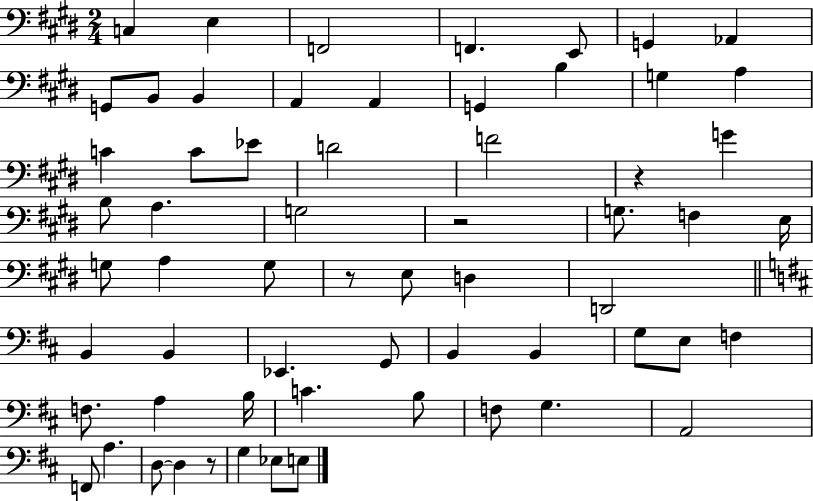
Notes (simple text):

C3/q E3/q F2/h F2/q. E2/e G2/q Ab2/q G2/e B2/e B2/q A2/q A2/q G2/q B3/q G3/q A3/q C4/q C4/e Eb4/e D4/h F4/h R/q G4/q B3/e A3/q. G3/h R/h G3/e. F3/q E3/s G3/e A3/q G3/e R/e E3/e D3/q D2/h B2/q B2/q Eb2/q. G2/e B2/q B2/q G3/e E3/e F3/q F3/e. A3/q B3/s C4/q. B3/e F3/e G3/q. A2/h F2/e A3/q. D3/e D3/q R/e G3/q Eb3/e E3/e